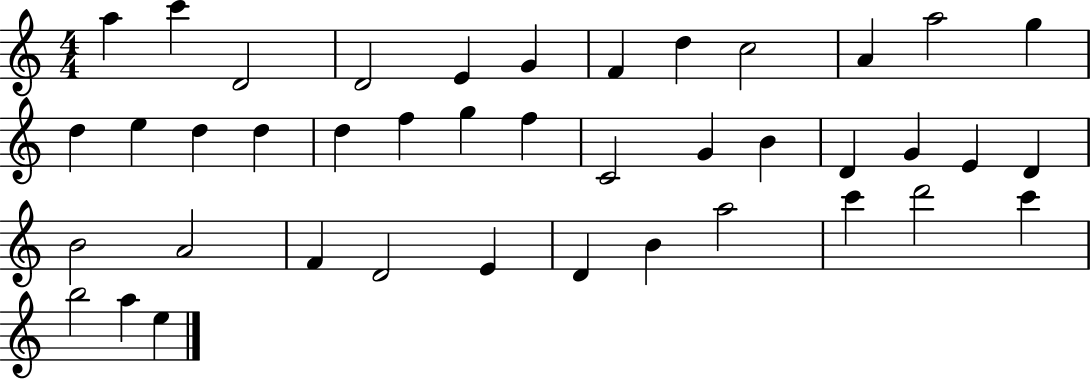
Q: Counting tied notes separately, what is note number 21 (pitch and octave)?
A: C4